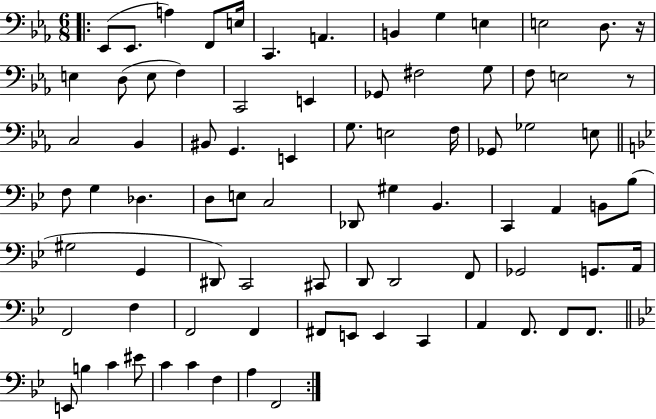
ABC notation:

X:1
T:
M:6/8
L:1/8
K:Eb clef=bass
|: (E,, E,,3/2 =A,2) F,, =E,/2 | C,,3 =A,,3 | =B,,2 G,2 =E,2 | =E,4 D,3/2 z/2 |
=E,2 (D, =E, F,2) | C,,4 =E,,2 | _G,, ^F,4 =G, | F, =E,4 z |
C,4 B,,2 | ^B,, G,,3 =E,,2 | G,3/2 =E,4 F,/2 | _G,, _G,4 =E, ||
K:Gm clef=bass
F, G,2 _D,3 | D, =E, C,4 | _D,, ^G,2 B,,3 | C,,2 A,,2 =B,, (_B, |
^G,4 =G,,2 | ^D,,) C,,4 ^C,, | D,, D,,4 F,, | _G,,4 =G,,3/2 A,,/2 |
F,,4 F,2 | F,,4 F,,2 | ^F,, =E,, =E,,2 C,,2 | A,,2 F,,3/2 F,, F,,3/2 ||
K:Gm clef=bass
=E,, =B,2 C2 ^E | C2 C2 F,2 | A,2 F,,4 :|